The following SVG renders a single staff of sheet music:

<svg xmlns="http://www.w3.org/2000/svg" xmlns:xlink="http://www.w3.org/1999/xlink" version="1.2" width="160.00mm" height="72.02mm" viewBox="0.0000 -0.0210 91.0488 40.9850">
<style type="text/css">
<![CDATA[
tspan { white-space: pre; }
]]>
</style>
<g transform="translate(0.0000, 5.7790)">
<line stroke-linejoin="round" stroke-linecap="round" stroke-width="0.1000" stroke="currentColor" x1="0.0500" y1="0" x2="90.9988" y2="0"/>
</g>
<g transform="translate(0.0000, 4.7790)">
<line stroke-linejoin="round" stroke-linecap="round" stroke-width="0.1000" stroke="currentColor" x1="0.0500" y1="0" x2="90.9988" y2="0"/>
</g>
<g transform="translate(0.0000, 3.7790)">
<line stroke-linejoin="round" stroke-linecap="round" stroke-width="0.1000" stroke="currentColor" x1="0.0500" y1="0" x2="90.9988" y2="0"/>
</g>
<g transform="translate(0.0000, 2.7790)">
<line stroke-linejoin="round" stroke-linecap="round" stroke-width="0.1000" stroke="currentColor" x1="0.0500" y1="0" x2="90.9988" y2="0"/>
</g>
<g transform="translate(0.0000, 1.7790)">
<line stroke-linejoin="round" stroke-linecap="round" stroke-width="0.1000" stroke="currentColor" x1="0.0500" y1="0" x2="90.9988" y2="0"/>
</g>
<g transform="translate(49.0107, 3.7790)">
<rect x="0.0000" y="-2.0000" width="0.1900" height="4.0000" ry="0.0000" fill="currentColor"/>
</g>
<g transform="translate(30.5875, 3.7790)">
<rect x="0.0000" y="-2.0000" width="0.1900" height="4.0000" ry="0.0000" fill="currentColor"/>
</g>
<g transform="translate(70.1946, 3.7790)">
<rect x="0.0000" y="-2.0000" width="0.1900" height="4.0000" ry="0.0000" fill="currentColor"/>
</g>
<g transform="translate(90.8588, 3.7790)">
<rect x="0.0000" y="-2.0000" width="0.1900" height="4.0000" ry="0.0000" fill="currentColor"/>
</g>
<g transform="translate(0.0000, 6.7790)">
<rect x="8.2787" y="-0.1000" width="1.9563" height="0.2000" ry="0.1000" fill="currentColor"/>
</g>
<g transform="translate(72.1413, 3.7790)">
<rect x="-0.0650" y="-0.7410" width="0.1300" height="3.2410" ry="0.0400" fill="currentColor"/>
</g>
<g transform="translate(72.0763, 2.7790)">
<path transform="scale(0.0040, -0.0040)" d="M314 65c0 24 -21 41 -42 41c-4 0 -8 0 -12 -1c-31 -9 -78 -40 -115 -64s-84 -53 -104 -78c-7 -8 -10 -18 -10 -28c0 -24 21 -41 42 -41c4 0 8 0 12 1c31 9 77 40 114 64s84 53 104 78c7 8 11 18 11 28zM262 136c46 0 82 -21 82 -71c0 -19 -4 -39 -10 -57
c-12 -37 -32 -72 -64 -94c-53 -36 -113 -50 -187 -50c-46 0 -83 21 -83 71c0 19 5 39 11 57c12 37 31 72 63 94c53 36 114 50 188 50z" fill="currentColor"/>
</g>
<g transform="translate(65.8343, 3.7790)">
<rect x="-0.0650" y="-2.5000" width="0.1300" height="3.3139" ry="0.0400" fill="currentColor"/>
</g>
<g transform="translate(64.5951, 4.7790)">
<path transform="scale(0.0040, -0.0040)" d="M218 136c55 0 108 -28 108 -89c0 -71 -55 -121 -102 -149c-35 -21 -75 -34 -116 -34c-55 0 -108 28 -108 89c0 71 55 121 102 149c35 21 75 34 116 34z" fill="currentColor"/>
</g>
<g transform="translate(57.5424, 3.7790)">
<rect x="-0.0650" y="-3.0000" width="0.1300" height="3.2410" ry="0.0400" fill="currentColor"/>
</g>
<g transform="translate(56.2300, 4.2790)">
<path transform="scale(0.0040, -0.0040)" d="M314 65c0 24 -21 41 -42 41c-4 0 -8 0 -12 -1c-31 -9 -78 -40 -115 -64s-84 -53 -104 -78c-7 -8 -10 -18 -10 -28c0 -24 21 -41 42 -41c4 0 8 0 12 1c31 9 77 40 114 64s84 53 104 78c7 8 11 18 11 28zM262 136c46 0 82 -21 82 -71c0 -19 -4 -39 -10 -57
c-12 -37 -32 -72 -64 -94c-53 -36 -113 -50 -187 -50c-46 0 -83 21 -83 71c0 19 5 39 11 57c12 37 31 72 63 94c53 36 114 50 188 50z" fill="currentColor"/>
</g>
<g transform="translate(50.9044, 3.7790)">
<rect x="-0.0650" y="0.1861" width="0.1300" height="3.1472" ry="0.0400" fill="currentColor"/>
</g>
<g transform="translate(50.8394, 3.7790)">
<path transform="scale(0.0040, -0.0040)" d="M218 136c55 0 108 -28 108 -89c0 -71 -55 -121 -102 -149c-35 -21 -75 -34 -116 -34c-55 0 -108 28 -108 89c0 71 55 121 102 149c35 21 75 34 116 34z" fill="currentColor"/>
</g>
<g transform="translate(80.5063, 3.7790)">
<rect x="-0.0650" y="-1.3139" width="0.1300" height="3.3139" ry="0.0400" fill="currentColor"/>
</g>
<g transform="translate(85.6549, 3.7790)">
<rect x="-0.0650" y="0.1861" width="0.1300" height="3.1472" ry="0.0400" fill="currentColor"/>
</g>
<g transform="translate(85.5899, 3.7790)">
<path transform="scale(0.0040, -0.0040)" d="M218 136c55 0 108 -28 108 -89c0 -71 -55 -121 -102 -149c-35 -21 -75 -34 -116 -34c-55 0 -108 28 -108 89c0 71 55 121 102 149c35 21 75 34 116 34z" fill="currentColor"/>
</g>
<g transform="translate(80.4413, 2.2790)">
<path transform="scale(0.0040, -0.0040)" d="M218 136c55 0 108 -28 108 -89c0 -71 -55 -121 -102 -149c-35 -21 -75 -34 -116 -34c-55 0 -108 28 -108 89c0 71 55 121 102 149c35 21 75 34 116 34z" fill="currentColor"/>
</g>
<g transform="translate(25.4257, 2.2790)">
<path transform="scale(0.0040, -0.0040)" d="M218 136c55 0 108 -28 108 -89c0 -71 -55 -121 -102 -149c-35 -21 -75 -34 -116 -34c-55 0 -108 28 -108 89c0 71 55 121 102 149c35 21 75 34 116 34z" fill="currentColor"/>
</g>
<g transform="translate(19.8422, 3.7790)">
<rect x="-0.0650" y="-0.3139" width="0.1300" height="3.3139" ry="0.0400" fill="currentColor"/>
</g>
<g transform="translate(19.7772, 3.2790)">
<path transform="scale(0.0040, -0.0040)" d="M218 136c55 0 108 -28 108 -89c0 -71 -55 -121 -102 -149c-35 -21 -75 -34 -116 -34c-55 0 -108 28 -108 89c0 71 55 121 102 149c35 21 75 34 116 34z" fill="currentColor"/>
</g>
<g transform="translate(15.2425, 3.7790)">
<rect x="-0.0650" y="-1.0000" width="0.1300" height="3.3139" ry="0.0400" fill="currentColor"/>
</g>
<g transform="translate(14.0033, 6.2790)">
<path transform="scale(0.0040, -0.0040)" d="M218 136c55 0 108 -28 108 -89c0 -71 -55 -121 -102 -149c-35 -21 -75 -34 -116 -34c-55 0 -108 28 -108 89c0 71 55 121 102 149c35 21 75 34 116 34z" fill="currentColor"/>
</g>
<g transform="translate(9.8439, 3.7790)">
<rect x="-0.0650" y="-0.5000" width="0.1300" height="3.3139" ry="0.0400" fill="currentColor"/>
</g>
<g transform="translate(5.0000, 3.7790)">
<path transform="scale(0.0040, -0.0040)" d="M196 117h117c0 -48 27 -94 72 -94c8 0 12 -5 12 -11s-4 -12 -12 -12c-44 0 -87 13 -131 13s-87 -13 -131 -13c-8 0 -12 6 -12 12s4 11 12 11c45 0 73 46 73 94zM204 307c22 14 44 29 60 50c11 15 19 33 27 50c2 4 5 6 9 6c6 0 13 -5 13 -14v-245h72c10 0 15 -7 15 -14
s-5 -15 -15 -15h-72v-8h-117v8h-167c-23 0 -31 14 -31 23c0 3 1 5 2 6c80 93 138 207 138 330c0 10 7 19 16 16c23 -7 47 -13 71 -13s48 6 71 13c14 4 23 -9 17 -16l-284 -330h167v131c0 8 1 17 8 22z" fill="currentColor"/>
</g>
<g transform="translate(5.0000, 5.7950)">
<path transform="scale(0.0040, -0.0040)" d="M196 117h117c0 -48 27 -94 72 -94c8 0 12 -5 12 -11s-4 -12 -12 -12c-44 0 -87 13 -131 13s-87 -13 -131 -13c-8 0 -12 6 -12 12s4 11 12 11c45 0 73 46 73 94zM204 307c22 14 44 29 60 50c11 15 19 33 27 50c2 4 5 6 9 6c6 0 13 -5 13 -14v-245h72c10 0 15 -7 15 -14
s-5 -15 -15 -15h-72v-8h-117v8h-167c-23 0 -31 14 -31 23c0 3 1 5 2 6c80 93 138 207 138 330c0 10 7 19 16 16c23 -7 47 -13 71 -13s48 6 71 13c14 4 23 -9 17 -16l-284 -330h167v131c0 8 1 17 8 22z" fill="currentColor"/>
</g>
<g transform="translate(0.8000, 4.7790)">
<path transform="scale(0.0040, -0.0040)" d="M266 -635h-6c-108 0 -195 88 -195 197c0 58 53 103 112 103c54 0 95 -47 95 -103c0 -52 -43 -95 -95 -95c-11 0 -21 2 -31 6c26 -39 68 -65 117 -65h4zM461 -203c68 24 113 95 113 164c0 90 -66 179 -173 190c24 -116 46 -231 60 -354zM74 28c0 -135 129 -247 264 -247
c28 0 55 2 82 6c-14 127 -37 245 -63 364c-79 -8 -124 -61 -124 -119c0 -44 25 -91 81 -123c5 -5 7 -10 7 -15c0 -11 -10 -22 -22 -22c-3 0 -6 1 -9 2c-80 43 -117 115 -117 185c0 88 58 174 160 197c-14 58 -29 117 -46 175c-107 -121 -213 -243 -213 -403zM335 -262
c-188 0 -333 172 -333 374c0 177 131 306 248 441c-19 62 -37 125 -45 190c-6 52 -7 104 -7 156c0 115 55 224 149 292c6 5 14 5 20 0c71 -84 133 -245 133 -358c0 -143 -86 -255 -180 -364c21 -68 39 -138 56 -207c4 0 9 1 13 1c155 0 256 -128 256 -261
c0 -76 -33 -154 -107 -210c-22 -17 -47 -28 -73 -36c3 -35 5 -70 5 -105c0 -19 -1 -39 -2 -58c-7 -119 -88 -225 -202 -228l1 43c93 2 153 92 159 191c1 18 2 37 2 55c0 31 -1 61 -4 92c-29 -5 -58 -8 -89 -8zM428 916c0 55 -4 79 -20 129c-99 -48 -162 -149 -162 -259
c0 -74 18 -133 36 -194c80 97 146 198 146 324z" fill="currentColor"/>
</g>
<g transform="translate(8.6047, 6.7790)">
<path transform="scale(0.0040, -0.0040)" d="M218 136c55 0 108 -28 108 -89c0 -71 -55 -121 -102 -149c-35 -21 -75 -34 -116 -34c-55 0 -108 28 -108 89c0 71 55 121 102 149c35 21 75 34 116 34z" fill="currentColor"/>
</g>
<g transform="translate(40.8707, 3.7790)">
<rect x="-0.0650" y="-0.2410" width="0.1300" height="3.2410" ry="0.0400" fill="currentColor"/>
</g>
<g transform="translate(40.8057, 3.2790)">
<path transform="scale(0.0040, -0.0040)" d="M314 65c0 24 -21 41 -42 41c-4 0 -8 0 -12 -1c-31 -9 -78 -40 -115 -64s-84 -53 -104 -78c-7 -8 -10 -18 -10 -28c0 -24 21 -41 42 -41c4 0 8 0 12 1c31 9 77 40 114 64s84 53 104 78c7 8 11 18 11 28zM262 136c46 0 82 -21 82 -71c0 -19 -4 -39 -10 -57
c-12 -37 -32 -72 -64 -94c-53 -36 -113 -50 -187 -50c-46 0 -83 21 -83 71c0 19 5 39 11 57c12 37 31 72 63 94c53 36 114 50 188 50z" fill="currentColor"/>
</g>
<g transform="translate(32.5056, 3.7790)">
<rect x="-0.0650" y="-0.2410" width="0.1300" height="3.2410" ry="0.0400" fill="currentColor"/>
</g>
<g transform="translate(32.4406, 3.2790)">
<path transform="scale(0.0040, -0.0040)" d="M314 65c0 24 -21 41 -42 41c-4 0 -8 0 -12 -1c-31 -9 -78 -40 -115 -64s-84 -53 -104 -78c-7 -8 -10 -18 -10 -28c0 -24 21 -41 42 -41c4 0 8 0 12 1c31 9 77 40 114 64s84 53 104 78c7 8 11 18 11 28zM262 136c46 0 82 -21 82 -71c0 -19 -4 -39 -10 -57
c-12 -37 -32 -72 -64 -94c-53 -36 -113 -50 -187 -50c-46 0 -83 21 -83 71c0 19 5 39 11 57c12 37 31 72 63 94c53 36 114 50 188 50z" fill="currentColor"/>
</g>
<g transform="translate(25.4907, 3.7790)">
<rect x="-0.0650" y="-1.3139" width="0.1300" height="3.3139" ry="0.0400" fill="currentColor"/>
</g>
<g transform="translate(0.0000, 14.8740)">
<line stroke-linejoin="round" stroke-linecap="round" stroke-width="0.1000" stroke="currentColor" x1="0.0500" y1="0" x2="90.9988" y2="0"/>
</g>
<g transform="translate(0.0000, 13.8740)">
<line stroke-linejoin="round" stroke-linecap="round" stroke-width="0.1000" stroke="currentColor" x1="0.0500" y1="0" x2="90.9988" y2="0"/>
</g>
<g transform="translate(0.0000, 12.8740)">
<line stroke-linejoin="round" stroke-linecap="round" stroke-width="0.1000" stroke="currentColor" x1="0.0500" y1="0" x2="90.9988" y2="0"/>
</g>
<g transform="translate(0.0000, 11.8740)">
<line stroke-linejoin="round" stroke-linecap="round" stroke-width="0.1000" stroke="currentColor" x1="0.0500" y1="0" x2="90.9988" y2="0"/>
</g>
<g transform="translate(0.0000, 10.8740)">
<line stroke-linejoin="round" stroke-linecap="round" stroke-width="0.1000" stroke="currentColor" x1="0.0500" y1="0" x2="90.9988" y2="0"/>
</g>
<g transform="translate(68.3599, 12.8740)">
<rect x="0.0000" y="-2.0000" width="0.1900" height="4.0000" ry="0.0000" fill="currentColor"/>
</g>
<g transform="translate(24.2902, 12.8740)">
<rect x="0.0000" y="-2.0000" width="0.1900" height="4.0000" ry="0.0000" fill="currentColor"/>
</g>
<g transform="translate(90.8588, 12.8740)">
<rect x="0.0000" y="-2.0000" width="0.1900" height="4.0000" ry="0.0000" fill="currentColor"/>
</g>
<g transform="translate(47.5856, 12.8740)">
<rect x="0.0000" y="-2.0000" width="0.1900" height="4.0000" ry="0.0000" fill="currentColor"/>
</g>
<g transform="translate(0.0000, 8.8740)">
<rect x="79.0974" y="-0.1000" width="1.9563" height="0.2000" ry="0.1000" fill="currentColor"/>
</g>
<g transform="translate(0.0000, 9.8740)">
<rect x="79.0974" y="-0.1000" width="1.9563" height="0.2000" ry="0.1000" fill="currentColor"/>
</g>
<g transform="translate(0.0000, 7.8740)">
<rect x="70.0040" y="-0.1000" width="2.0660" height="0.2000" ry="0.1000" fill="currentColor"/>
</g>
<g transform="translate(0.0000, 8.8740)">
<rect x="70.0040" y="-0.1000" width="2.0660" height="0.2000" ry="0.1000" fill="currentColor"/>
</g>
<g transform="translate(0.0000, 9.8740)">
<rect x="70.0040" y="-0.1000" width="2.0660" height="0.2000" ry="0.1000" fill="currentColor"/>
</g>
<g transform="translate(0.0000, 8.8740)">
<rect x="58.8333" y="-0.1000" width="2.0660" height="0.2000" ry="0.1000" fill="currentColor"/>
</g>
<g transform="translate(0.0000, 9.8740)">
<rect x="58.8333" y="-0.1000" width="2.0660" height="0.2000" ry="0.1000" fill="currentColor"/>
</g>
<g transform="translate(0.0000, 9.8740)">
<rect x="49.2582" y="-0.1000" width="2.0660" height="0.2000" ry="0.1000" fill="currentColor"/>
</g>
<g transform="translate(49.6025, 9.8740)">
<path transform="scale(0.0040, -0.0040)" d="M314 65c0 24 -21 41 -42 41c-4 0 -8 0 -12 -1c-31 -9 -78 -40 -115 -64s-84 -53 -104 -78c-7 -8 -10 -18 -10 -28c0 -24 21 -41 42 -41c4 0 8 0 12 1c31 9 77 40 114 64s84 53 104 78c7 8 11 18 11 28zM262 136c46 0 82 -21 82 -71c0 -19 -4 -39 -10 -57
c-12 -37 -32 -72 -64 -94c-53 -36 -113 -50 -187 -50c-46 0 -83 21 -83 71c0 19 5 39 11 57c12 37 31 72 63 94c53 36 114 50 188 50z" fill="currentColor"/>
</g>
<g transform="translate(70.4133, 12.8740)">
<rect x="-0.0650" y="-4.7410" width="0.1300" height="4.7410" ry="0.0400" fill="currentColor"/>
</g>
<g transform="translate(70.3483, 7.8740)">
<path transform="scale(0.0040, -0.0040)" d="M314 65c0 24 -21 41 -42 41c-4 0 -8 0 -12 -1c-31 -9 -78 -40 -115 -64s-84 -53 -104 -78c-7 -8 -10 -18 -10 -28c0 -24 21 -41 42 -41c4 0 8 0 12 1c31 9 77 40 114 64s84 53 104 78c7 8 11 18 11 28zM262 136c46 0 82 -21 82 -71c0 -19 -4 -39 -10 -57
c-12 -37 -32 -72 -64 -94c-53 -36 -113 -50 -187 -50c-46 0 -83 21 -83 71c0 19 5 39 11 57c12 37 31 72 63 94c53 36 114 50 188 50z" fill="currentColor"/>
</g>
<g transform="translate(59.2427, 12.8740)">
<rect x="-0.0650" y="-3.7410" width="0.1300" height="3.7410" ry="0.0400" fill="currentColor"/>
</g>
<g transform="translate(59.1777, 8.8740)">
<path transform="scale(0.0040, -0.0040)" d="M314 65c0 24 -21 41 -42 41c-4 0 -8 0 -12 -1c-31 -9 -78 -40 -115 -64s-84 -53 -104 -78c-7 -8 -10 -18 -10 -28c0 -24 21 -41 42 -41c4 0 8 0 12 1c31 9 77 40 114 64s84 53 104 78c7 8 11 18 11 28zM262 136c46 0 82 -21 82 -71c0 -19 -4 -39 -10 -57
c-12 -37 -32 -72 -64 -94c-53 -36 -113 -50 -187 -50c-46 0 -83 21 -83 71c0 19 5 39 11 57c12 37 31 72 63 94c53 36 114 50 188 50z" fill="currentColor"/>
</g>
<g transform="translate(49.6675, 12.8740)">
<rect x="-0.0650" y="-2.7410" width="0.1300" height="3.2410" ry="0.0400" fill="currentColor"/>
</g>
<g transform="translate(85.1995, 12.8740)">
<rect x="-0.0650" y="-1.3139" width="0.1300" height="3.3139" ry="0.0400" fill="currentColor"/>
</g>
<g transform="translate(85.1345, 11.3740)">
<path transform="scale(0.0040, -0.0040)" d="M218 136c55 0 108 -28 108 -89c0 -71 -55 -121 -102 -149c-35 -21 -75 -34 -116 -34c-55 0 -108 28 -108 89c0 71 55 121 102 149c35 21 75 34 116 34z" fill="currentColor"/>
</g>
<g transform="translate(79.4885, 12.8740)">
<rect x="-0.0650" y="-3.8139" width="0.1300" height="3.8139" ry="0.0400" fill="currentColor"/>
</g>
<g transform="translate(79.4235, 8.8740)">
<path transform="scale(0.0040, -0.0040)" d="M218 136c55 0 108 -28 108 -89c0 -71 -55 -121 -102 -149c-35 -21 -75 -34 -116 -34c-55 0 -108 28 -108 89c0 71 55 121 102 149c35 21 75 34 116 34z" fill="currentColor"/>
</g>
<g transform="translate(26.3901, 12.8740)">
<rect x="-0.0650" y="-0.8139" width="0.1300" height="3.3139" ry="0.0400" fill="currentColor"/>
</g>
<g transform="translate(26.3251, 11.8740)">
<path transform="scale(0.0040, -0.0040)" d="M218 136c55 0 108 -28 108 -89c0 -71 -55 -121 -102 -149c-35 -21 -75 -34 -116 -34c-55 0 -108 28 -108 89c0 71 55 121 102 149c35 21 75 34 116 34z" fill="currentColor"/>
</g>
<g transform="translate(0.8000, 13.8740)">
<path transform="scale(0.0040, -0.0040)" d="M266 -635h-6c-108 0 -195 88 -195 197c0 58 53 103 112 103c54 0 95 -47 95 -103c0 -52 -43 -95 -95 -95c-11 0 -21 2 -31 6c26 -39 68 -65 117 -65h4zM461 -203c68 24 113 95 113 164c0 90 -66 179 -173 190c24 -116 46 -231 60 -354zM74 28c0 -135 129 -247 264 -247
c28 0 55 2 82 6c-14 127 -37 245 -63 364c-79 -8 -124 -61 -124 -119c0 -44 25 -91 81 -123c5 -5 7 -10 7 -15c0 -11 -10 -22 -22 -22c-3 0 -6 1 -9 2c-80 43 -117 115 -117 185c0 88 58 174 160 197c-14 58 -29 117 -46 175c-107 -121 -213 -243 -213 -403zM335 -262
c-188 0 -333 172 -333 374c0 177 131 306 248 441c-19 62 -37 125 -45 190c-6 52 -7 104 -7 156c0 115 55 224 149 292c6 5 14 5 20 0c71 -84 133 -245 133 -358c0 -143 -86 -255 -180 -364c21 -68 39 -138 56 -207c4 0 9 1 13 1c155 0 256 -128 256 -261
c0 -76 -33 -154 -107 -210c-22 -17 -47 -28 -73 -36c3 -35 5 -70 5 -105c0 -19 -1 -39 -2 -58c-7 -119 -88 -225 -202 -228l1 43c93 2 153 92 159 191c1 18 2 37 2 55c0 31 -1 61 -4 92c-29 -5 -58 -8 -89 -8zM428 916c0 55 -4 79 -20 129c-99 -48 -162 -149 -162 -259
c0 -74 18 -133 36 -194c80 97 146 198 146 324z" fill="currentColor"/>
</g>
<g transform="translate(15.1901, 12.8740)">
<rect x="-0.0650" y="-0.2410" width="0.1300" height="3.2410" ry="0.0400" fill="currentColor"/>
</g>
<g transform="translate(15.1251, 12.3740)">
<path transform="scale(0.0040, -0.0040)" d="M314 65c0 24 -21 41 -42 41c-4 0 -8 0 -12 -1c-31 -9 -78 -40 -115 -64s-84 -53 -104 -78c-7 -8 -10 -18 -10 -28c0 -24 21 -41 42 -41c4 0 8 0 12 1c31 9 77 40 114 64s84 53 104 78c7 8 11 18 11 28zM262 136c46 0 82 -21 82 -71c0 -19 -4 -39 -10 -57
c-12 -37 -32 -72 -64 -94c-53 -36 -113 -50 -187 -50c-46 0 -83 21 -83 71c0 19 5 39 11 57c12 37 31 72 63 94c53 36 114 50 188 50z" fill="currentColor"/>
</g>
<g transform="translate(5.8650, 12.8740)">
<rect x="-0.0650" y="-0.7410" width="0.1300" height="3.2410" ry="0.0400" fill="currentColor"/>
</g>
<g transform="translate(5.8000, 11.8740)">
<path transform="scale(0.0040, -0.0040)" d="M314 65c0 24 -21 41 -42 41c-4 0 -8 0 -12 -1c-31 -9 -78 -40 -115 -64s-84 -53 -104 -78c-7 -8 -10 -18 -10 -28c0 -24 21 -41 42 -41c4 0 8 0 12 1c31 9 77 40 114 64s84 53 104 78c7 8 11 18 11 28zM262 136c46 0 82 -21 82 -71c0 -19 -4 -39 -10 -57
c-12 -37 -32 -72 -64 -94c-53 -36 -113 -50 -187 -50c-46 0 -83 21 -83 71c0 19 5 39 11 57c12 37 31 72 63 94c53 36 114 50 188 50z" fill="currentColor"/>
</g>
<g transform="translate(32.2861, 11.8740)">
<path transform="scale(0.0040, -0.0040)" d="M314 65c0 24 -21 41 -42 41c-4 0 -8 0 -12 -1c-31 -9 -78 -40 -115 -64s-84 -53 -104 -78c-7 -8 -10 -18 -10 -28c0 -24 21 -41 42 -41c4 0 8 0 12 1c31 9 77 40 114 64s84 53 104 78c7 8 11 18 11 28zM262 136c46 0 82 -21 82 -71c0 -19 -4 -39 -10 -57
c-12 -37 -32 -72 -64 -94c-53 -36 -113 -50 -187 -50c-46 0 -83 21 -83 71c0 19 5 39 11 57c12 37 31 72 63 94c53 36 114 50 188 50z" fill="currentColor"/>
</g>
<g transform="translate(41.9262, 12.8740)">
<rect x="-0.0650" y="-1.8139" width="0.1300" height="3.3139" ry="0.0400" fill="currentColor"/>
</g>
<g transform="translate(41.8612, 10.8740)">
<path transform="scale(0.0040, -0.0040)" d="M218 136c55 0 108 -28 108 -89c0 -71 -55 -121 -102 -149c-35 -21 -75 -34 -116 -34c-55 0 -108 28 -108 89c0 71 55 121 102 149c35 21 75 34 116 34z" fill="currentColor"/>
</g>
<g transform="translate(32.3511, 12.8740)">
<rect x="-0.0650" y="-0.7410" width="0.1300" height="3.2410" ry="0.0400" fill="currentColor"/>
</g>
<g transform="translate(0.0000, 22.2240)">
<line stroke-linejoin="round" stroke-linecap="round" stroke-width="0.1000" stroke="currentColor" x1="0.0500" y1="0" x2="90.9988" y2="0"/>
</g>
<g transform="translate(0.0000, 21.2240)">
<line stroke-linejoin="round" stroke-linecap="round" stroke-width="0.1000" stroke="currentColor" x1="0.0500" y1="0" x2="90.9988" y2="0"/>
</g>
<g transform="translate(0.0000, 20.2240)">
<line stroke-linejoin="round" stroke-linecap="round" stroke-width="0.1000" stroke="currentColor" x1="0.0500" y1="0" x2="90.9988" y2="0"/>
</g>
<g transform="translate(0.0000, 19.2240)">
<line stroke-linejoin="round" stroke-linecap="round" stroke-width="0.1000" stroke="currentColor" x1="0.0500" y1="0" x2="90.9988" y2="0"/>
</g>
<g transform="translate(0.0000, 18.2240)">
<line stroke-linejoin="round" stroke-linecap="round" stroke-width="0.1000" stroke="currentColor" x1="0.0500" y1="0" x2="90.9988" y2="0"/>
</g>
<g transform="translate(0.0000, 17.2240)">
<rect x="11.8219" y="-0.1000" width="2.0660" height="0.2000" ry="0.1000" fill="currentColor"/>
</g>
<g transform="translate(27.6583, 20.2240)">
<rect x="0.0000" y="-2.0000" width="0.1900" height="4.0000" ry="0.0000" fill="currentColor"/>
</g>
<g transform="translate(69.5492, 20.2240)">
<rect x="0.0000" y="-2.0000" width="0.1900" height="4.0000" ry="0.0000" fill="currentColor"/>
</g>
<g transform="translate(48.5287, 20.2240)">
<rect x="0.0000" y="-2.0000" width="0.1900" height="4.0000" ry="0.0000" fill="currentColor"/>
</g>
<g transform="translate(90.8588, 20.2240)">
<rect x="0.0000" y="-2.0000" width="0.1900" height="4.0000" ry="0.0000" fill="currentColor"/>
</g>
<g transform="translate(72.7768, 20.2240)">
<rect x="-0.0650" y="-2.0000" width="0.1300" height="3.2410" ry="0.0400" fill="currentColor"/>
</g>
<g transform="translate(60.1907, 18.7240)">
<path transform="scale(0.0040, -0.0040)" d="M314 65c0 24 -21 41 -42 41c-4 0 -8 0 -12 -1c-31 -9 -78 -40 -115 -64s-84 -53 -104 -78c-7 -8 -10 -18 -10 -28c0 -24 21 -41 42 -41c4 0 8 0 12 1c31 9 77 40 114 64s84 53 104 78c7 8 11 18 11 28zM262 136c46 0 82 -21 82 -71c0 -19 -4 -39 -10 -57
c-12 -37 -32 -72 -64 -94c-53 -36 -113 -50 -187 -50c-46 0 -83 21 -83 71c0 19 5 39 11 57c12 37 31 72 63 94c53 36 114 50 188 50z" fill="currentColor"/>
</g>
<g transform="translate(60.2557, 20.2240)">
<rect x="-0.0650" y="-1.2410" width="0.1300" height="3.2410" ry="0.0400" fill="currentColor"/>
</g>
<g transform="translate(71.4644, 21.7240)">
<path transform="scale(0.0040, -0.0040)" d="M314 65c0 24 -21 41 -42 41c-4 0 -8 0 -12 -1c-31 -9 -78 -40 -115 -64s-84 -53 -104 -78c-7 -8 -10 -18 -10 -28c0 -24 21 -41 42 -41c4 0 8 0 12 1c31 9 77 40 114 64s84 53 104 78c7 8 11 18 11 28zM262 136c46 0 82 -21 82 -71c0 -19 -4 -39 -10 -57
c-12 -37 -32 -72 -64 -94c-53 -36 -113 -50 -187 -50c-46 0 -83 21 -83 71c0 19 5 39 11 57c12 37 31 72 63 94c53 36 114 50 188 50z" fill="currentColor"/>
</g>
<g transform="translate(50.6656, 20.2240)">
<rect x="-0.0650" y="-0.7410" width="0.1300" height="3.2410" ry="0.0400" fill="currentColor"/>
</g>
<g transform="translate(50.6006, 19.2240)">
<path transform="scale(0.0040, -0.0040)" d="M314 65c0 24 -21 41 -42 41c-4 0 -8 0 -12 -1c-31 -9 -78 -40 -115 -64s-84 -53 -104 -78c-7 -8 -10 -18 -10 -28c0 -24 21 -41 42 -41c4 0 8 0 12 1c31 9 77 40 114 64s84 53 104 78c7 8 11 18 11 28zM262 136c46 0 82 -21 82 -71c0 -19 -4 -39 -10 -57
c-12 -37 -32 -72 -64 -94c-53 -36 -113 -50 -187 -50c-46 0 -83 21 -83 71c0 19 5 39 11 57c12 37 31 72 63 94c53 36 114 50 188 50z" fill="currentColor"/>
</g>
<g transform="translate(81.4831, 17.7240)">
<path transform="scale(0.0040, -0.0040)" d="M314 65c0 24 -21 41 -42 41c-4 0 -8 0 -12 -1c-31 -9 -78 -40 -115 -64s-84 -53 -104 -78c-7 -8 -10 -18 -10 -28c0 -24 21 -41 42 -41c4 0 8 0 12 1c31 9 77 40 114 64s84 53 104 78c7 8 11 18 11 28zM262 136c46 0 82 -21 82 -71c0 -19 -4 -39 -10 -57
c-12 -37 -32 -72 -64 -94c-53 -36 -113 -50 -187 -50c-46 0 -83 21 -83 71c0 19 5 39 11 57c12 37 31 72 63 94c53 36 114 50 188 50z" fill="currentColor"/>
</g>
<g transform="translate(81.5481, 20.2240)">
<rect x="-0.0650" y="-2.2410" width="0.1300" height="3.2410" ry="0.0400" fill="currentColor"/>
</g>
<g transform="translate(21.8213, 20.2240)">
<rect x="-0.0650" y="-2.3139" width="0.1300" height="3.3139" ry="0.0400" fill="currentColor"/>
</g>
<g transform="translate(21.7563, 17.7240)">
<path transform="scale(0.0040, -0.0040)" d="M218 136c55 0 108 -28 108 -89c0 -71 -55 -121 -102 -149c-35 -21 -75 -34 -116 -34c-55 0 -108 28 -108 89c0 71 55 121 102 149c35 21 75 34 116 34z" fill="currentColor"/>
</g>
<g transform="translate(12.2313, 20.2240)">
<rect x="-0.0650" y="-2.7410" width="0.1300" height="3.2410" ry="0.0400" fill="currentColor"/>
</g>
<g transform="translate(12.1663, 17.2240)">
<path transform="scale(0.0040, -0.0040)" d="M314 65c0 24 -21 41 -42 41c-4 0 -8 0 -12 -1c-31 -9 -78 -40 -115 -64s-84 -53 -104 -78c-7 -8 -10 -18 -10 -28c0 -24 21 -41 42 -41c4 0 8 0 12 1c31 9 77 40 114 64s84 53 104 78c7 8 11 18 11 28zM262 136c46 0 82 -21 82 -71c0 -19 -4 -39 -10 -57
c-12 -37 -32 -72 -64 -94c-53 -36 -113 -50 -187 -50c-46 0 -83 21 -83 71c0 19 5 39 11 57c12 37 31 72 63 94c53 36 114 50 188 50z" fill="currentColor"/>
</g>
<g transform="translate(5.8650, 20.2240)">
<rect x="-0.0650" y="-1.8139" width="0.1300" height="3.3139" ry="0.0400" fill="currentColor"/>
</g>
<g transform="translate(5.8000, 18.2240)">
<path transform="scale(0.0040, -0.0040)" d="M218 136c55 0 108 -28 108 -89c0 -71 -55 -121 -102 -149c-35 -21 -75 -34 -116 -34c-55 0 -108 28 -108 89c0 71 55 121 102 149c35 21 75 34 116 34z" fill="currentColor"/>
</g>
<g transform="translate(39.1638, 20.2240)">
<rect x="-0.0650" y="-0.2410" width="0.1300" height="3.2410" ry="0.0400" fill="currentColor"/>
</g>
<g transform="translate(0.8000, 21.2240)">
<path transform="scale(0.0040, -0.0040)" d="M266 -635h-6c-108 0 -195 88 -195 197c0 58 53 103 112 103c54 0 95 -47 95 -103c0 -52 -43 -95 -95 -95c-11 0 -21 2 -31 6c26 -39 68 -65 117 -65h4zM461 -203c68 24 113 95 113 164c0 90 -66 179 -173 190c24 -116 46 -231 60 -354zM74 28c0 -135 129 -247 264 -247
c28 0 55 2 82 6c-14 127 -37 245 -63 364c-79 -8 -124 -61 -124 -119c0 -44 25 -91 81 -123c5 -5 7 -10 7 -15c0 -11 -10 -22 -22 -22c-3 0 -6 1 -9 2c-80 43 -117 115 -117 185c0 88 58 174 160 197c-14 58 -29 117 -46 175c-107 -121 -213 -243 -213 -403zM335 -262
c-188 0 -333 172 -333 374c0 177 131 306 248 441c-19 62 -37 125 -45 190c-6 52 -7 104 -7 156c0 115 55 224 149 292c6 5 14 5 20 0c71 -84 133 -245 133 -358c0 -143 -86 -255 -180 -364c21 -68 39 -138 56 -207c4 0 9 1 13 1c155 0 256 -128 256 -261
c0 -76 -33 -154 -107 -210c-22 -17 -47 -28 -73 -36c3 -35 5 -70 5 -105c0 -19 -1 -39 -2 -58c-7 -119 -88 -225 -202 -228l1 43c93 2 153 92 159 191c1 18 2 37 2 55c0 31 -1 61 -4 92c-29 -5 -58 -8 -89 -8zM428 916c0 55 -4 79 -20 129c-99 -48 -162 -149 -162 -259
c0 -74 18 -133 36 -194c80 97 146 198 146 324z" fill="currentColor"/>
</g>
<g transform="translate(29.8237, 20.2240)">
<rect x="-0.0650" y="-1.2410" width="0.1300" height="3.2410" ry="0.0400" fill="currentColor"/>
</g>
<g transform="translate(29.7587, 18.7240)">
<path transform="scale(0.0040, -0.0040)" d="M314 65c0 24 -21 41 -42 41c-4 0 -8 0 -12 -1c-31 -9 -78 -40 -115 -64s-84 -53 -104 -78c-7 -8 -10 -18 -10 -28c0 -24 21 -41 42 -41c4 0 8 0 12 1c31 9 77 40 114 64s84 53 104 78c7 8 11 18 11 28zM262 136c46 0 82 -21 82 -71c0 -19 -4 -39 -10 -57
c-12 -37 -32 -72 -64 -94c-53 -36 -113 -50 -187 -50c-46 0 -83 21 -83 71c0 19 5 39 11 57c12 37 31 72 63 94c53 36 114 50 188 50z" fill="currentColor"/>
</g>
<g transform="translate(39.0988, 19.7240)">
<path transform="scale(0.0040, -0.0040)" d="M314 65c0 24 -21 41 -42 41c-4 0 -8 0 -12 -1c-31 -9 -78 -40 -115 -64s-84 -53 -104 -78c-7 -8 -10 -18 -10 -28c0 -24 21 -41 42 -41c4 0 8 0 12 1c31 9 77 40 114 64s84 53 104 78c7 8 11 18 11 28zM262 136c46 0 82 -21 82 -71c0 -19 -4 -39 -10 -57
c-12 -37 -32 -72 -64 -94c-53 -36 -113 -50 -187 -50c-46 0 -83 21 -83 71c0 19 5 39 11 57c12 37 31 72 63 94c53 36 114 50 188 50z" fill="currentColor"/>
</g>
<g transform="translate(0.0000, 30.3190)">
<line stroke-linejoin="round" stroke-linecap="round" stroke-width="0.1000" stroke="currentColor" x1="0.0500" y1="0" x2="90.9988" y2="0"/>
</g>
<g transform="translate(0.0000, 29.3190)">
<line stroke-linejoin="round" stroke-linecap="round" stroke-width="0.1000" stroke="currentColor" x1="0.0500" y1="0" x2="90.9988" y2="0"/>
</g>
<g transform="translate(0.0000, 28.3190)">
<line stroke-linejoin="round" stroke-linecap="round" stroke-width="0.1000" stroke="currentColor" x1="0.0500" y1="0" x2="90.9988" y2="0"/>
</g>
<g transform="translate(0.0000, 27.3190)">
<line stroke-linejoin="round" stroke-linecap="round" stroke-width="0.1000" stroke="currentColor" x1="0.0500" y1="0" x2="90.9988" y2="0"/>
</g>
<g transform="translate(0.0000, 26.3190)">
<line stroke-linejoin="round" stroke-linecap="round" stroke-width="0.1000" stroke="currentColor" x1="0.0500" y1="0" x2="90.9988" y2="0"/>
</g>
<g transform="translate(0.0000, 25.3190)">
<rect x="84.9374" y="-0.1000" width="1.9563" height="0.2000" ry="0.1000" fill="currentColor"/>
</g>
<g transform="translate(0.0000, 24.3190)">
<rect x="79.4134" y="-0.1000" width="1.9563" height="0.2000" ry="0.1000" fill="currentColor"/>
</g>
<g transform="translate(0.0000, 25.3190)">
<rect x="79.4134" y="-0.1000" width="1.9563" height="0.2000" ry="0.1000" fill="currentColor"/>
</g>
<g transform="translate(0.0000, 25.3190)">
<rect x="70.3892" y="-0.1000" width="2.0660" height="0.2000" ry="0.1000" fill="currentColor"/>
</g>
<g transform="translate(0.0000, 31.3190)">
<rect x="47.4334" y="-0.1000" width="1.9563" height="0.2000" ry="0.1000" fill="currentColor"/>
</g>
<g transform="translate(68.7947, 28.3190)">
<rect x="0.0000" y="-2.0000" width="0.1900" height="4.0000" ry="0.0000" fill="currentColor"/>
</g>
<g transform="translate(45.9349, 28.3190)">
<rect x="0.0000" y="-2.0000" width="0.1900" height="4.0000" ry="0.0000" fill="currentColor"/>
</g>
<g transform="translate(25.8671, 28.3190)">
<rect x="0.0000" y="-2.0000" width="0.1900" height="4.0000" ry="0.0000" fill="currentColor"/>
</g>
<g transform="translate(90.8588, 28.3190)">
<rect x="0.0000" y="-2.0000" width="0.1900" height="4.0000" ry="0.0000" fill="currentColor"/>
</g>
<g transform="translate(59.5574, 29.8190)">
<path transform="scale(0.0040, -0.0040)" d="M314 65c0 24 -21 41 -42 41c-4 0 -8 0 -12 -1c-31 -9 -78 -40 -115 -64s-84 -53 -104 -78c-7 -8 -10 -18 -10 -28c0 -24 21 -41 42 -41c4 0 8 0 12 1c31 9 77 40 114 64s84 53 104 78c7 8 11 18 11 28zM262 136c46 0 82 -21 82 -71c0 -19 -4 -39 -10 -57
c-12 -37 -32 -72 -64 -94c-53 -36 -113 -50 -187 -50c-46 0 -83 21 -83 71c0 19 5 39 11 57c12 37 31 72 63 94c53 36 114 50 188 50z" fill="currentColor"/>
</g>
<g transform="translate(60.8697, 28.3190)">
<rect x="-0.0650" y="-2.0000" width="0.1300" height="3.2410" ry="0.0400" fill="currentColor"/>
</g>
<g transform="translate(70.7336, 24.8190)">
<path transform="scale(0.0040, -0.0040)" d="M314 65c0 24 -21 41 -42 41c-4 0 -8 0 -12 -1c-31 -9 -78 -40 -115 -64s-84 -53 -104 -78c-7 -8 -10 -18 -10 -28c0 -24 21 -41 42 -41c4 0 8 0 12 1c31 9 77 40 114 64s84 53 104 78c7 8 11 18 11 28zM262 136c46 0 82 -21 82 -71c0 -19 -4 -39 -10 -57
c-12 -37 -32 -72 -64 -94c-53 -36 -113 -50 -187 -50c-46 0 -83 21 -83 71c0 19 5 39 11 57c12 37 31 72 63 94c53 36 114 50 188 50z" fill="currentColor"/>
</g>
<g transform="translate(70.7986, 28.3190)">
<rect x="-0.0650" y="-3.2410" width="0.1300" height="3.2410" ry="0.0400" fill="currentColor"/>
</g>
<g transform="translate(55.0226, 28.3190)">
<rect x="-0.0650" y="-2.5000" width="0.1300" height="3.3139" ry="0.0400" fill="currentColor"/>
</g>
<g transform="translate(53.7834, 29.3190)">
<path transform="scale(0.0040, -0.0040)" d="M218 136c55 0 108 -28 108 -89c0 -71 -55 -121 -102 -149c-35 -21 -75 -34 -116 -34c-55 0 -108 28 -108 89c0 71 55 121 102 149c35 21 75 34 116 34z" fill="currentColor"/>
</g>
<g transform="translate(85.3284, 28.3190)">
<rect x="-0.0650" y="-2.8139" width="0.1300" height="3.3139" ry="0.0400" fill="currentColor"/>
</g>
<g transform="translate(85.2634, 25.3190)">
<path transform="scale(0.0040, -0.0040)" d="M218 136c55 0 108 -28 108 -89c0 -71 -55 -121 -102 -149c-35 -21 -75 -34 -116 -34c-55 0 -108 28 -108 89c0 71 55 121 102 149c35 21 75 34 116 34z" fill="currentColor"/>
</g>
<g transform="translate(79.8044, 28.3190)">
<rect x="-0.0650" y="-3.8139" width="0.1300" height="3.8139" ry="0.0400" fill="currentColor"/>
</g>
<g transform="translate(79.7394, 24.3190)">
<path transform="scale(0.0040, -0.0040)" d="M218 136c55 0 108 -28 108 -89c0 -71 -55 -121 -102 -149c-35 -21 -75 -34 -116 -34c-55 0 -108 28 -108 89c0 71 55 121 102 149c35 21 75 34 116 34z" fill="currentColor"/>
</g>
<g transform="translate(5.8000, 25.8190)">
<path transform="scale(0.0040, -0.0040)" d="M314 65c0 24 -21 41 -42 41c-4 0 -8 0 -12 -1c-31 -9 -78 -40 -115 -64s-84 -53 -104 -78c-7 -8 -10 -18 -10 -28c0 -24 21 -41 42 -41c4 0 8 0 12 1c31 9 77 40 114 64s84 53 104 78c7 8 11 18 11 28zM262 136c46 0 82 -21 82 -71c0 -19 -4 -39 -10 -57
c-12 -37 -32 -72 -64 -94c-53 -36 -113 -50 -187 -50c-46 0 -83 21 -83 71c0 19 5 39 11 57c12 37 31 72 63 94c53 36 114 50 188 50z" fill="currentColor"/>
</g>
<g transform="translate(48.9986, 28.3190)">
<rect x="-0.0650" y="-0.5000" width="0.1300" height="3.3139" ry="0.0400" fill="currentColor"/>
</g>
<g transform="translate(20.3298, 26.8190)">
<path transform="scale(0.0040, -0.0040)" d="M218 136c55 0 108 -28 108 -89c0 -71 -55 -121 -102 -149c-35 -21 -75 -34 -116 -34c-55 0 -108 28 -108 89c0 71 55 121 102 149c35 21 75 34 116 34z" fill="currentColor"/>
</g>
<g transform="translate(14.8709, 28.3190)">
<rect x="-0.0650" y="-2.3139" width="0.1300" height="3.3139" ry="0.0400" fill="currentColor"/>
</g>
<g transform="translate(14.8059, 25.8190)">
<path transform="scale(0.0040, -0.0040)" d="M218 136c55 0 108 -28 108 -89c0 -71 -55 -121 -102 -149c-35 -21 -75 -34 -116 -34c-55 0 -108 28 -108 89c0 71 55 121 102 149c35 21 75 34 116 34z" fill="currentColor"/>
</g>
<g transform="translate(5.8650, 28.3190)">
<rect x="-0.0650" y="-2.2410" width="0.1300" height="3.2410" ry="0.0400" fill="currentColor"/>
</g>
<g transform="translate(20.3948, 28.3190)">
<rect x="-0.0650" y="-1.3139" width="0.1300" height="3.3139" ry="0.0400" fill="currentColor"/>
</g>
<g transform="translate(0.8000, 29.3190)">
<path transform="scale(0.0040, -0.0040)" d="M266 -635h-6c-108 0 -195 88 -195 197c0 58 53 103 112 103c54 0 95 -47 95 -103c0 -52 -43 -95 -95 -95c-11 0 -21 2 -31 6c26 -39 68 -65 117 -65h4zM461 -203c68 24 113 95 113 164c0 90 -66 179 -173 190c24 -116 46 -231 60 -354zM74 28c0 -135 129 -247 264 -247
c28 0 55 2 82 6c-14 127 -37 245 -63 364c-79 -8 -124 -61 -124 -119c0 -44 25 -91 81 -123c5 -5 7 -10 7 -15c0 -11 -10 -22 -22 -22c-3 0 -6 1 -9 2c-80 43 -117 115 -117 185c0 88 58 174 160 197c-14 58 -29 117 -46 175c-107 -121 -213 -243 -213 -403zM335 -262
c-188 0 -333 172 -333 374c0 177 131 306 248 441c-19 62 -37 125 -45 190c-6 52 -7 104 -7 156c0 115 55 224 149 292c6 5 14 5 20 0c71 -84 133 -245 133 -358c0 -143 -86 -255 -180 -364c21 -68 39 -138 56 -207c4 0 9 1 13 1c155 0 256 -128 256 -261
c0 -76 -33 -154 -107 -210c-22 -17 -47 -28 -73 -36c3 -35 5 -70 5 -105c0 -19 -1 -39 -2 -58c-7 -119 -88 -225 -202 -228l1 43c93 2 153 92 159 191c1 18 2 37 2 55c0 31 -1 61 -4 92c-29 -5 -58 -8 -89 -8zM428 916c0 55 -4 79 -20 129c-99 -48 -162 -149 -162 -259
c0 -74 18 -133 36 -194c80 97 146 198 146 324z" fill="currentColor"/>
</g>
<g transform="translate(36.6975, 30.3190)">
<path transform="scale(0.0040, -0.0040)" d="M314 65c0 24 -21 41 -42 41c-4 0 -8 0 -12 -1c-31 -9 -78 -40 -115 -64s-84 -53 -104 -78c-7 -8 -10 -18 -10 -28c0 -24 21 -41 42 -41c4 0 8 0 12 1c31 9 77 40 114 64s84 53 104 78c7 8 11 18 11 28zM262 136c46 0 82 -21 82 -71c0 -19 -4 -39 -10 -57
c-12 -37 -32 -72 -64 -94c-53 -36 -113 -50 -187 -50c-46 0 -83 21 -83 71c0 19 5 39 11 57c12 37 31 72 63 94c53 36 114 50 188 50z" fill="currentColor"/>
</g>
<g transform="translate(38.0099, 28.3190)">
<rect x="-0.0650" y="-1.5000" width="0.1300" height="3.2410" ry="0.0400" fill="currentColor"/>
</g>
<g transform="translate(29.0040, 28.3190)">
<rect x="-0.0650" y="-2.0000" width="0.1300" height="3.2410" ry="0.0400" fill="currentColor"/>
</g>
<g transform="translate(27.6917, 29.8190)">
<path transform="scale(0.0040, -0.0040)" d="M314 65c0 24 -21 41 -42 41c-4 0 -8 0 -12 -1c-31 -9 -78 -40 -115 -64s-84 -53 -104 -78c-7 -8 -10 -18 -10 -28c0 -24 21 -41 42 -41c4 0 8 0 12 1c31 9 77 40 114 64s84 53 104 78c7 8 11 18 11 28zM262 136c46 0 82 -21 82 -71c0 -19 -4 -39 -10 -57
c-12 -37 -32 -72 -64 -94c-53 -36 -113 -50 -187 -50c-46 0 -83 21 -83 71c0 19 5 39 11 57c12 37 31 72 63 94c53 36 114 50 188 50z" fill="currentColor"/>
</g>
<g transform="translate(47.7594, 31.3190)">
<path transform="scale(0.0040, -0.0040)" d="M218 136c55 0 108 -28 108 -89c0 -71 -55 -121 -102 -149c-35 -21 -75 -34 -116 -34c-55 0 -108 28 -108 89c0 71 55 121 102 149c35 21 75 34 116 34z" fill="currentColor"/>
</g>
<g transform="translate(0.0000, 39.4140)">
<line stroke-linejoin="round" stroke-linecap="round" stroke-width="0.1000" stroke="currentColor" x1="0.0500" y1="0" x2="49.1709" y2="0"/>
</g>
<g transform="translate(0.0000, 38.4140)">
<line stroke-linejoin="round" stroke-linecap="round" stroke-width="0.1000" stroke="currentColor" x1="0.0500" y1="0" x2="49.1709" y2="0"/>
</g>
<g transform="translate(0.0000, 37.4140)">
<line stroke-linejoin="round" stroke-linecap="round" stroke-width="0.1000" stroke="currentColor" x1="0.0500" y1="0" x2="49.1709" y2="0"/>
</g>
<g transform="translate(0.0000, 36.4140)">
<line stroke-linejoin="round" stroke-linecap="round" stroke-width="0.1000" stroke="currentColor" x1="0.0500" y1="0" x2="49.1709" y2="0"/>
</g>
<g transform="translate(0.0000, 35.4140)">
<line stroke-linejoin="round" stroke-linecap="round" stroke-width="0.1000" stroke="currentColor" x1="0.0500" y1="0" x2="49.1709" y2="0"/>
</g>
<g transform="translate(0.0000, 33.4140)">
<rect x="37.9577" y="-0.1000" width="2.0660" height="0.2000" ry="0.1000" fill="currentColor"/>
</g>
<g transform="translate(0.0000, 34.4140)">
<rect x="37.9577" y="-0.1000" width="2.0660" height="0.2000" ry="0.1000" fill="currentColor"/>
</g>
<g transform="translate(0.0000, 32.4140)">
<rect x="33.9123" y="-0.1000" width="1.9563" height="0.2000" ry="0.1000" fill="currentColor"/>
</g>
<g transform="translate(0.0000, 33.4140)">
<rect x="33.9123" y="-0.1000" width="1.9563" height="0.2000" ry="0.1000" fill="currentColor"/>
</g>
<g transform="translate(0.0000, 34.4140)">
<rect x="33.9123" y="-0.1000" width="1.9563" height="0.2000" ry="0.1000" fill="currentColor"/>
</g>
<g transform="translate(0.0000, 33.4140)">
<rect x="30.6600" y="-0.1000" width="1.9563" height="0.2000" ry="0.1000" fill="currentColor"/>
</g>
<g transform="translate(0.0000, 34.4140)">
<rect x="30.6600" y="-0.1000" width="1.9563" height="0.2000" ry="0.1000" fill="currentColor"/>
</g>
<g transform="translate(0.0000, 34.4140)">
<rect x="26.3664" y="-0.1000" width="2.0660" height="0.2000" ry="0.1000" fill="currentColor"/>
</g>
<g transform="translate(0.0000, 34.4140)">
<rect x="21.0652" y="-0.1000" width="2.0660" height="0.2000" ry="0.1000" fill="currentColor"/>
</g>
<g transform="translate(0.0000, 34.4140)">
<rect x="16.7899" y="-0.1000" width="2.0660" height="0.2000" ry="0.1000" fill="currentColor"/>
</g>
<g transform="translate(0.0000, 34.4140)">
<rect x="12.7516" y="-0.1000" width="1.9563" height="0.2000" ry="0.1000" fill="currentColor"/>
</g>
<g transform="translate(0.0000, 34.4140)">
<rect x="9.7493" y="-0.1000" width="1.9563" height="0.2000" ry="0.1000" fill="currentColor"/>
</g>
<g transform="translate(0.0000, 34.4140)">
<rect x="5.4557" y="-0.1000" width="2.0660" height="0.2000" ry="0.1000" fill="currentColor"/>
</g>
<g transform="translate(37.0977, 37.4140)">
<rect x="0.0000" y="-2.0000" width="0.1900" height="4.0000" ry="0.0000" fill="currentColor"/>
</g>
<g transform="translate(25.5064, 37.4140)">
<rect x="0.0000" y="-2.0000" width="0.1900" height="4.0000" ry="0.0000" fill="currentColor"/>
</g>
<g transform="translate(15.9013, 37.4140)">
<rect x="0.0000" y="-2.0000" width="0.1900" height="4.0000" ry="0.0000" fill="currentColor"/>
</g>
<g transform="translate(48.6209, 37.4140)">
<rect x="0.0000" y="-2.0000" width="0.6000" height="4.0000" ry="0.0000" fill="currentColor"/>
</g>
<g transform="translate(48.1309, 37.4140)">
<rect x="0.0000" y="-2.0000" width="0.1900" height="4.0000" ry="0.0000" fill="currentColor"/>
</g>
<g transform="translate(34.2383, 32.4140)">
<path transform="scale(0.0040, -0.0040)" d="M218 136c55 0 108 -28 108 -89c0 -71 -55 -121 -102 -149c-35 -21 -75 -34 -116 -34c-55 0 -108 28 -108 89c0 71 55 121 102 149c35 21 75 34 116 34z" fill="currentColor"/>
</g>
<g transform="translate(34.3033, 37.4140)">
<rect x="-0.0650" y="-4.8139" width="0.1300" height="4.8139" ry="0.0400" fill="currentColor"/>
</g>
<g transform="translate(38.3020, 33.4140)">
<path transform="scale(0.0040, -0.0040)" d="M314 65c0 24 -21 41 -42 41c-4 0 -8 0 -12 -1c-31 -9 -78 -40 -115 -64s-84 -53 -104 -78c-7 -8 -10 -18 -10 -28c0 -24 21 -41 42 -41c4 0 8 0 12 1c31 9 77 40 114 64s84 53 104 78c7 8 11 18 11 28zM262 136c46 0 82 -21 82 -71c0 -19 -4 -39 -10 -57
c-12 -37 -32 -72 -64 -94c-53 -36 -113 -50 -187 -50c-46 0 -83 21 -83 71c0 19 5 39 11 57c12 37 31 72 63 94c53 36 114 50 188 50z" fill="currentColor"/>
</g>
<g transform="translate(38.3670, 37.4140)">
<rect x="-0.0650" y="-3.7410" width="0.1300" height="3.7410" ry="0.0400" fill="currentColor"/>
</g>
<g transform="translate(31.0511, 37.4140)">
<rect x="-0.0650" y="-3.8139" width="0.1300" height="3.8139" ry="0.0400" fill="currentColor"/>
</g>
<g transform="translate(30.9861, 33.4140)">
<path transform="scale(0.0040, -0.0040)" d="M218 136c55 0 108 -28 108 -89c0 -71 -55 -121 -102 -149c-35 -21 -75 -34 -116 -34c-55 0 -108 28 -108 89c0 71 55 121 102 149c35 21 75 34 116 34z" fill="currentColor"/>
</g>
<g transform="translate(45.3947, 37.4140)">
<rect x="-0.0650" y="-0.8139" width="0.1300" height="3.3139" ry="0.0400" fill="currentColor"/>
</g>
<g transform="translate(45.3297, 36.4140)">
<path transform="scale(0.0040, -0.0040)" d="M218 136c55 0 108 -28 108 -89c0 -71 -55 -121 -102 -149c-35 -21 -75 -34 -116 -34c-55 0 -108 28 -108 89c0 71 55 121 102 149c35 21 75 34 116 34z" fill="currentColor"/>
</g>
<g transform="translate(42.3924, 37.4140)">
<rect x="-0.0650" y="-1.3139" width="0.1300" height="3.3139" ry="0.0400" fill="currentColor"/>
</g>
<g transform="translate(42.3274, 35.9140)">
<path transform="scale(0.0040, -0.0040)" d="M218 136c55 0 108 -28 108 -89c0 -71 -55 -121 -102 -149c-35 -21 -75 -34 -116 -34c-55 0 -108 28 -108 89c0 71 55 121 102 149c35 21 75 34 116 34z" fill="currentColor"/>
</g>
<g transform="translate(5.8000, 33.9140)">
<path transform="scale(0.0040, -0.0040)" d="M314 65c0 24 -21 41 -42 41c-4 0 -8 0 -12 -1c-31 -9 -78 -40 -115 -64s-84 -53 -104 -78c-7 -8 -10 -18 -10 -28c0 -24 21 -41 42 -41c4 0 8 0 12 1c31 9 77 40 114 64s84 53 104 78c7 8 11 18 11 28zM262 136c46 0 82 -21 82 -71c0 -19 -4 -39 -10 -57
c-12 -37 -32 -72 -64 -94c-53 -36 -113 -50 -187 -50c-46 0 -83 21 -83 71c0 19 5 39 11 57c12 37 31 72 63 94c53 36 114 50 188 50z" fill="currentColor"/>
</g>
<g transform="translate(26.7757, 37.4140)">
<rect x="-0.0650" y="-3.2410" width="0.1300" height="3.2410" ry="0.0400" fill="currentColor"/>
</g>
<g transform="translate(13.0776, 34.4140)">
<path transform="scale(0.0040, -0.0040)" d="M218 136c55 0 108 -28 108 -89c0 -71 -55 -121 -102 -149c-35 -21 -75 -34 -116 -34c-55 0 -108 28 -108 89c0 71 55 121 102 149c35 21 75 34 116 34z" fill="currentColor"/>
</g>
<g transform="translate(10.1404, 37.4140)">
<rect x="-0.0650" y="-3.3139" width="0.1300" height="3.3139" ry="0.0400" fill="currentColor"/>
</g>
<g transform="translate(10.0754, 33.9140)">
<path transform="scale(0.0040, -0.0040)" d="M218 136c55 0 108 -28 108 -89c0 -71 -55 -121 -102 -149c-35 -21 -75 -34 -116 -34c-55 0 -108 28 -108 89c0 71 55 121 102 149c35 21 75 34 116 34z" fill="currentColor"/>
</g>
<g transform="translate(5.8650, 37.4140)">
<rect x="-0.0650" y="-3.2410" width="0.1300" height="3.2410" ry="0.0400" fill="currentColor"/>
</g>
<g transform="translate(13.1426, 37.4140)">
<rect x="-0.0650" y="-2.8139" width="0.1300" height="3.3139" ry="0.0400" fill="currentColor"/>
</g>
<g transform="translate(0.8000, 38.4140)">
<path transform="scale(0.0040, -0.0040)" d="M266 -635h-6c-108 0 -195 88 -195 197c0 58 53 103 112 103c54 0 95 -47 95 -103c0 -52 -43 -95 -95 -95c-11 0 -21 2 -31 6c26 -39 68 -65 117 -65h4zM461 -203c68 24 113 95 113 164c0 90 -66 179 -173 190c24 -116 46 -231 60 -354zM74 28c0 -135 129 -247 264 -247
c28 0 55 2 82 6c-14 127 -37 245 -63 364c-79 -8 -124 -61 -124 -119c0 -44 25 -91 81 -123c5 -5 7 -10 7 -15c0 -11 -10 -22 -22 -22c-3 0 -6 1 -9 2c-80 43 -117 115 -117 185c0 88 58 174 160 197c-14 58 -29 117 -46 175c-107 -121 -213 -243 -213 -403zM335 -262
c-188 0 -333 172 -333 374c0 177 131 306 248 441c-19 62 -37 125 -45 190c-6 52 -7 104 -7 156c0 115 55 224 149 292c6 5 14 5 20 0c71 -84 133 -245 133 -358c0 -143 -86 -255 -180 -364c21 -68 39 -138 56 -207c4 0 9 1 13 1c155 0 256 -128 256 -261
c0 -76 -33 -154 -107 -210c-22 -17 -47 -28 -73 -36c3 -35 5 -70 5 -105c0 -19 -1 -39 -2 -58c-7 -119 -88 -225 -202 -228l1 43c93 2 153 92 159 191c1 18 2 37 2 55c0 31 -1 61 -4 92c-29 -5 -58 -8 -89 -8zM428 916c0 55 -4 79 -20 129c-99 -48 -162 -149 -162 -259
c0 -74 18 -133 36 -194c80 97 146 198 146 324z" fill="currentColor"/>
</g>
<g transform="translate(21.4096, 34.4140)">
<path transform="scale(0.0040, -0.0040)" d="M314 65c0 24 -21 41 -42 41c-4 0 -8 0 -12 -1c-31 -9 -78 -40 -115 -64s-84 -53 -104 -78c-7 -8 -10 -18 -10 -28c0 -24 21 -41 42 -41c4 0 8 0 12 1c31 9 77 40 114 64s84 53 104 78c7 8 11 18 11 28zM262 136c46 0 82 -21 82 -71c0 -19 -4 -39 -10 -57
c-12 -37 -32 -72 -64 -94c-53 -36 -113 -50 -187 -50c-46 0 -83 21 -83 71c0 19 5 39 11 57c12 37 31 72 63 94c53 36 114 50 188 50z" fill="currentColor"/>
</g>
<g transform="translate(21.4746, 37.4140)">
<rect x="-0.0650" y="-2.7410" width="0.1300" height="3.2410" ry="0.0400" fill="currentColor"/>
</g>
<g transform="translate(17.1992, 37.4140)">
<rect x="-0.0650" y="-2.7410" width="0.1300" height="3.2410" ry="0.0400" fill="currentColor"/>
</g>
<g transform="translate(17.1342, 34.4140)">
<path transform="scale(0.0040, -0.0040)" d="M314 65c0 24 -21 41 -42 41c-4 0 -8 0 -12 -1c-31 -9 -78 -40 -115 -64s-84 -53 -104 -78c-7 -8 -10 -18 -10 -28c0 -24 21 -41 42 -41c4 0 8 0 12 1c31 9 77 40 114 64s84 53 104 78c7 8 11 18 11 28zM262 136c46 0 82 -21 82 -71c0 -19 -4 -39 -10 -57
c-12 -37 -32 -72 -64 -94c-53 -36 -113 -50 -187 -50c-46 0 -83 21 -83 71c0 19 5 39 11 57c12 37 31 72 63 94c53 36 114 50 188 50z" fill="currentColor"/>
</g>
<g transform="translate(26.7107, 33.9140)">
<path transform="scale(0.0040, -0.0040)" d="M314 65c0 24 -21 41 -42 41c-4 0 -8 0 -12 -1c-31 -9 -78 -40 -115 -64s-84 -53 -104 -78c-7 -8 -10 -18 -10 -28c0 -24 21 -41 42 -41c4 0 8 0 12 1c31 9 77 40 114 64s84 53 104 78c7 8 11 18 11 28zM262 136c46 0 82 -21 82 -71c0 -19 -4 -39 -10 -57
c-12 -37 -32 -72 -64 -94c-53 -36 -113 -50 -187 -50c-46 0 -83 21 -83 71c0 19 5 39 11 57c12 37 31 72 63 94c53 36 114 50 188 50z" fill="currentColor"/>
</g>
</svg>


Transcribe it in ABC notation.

X:1
T:
M:4/4
L:1/8
K:C
C2 D2 c2 e2 | c4 c4 | B2 A4 G2 | d4 e2 B2 |
d4 c4 | d2 d4 f2 | a4 c'4 | e'4 c'2 e2 |
f2 a4 g2 | e4 c4 | d4 e4 | F4 g4 |
g4 g2 e2 | F4 E4 | C2 G2 F4 | b4 c'2 a2 |
b4 b2 a2 | a4 a4 | b4 c'2 e'2 | c'4 e2 d2 |]